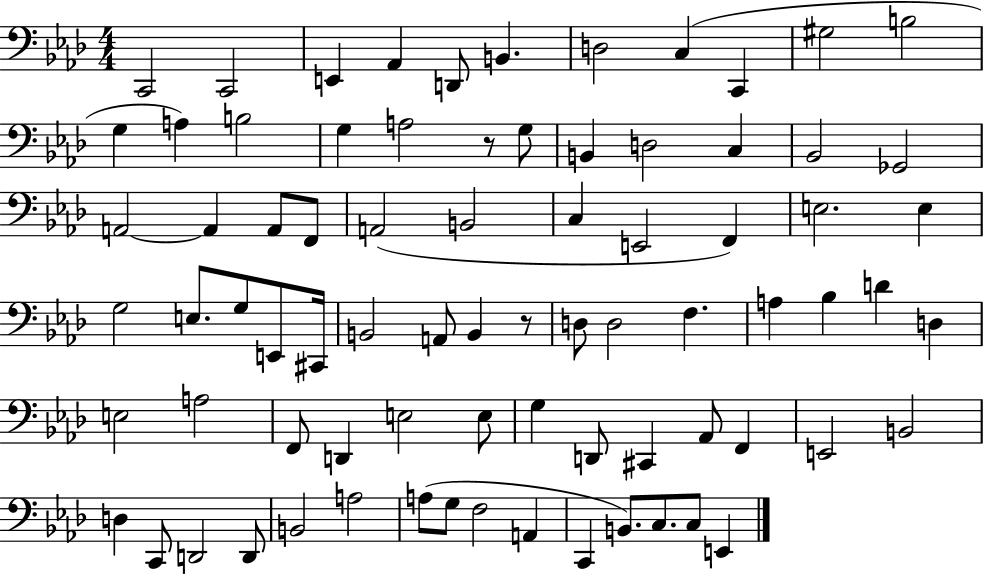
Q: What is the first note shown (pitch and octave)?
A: C2